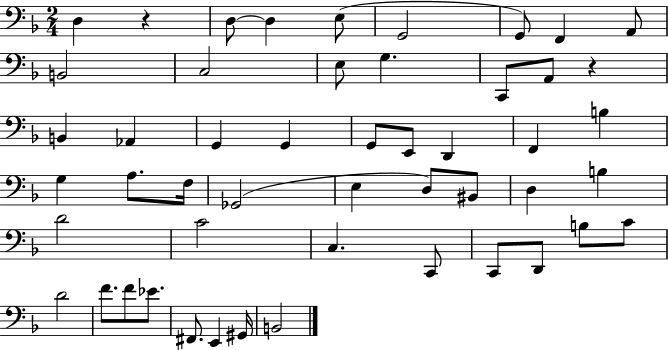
D3/q R/q D3/e D3/q E3/e G2/h G2/e F2/q A2/e B2/h C3/h E3/e G3/q. C2/e A2/e R/q B2/q Ab2/q G2/q G2/q G2/e E2/e D2/q F2/q B3/q G3/q A3/e. F3/s Gb2/h E3/q D3/e B#2/e D3/q B3/q D4/h C4/h C3/q. C2/e C2/e D2/e B3/e C4/e D4/h F4/e. F4/e Eb4/e. F#2/e. E2/q G#2/s B2/h